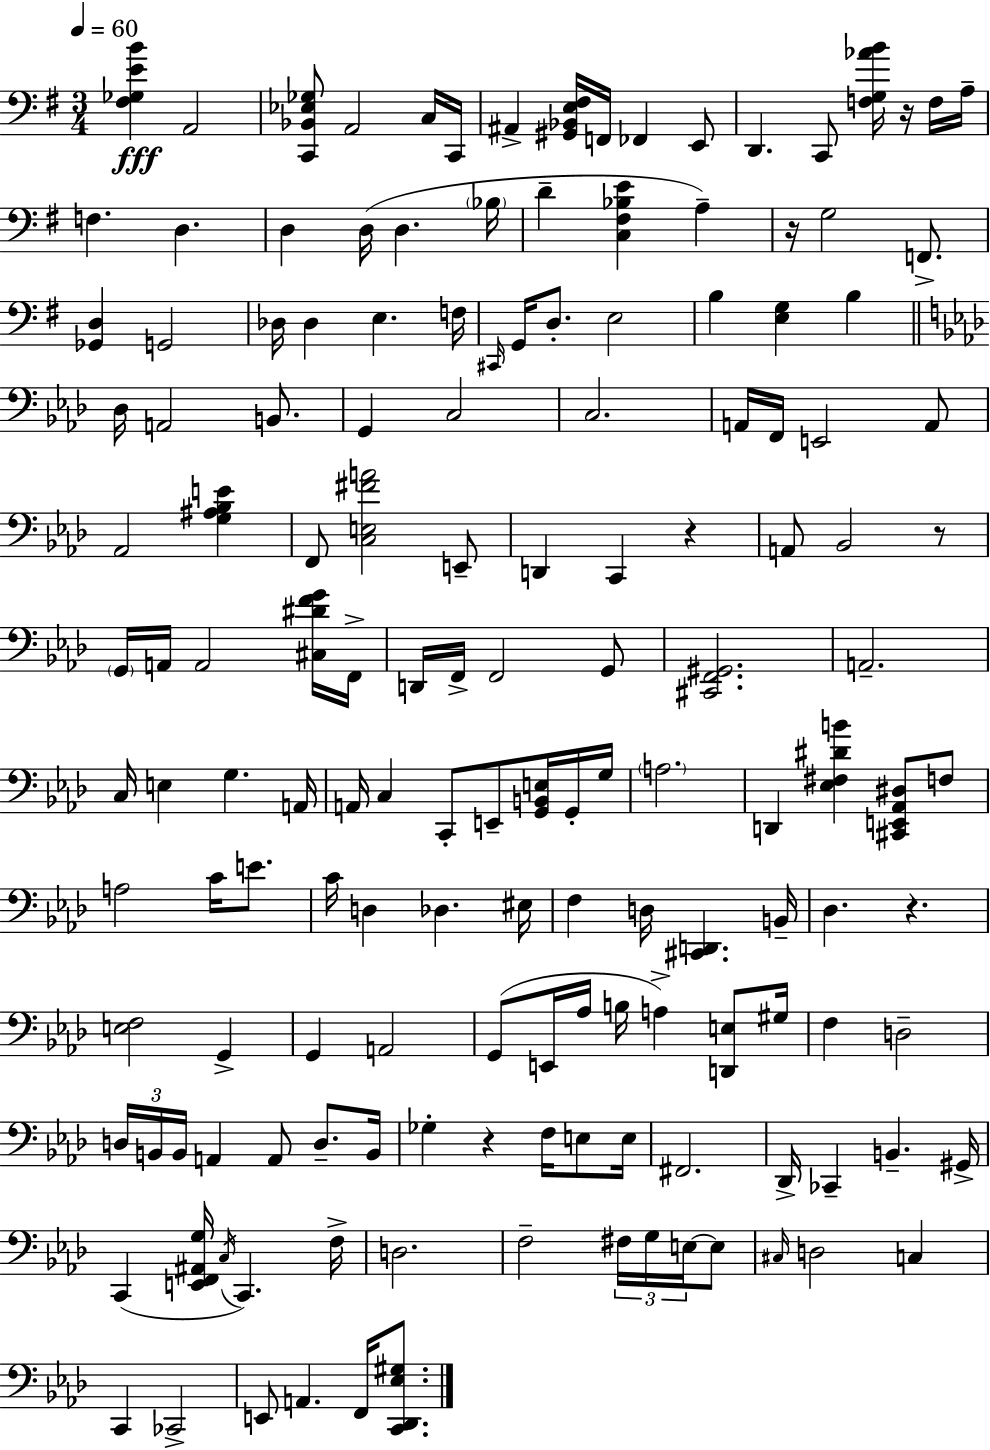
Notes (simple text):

[F#3,Gb3,E4,B4]/q A2/h [C2,Bb2,Eb3,Gb3]/e A2/h C3/s C2/s A#2/q [G#2,Bb2,E3,F#3]/s F2/s Fb2/q E2/e D2/q. C2/e [F3,G3,Ab4,B4]/s R/s F3/s A3/s F3/q. D3/q. D3/q D3/s D3/q. Bb3/s D4/q [C3,F#3,Bb3,E4]/q A3/q R/s G3/h F2/e. [Gb2,D3]/q G2/h Db3/s Db3/q E3/q. F3/s {C#2/s} G2/s D3/e. E3/h B3/q [E3,G3]/q B3/q Db3/s A2/h B2/e. G2/q C3/h C3/h. A2/s F2/s E2/h A2/e Ab2/h [G3,A#3,Bb3,E4]/q F2/e [C3,E3,F#4,A4]/h E2/e D2/q C2/q R/q A2/e Bb2/h R/e G2/s A2/s A2/h [C#3,D#4,F4,G4]/s F2/s D2/s F2/s F2/h G2/e [C#2,F2,G#2]/h. A2/h. C3/s E3/q G3/q. A2/s A2/s C3/q C2/e E2/e [G2,B2,E3]/s G2/s G3/s A3/h. D2/q [Eb3,F#3,D#4,B4]/q [C#2,E2,Ab2,D#3]/e F3/e A3/h C4/s E4/e. C4/s D3/q Db3/q. E#3/s F3/q D3/s [C#2,D2]/q. B2/s Db3/q. R/q. [E3,F3]/h G2/q G2/q A2/h G2/e E2/s Ab3/s B3/s A3/q [D2,E3]/e G#3/s F3/q D3/h 3(D3/s B2/s B2/s) A2/q A2/e D3/e. B2/s Gb3/q R/q F3/s E3/e E3/s F#2/h. Db2/s Cb2/q B2/q. G#2/s C2/q [E2,F2,A#2,G3]/s {C3/s} C2/q. F3/s D3/h. F3/h 3(F#3/s G3/s E3/s) E3/e {C#3/s} D3/h C3/q C2/q Cb2/h E2/e A2/q. F2/s [C2,Db2,Eb3,G#3]/e.